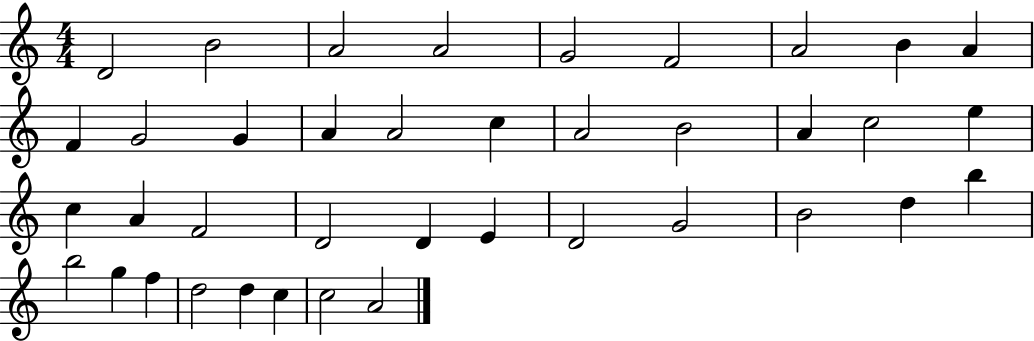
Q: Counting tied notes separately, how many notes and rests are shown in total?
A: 39